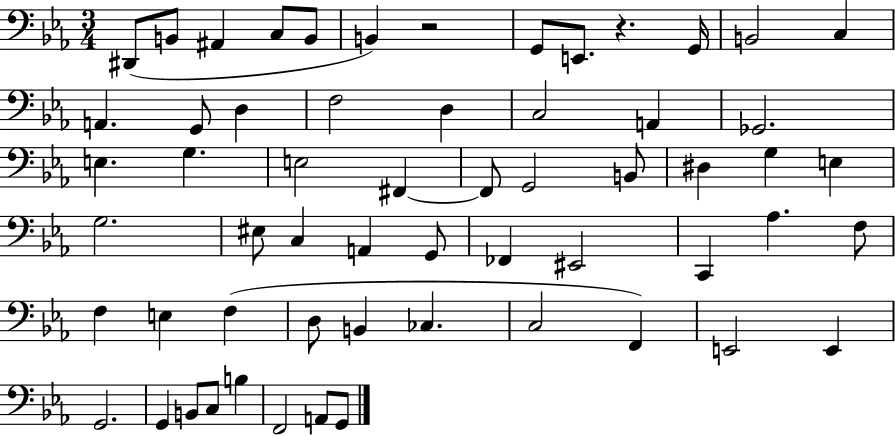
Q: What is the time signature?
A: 3/4